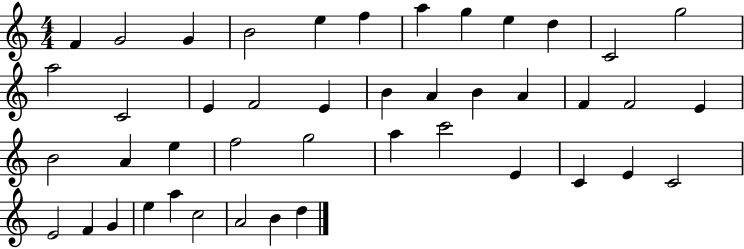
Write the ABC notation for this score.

X:1
T:
M:4/4
L:1/8
K:C
F2 G4 G2 | B4 e2 f2 | a2 g2 e2 d2 | C4 g4 |
a4 C4 | E2 F4 E2 | B2 A2 B2 A2 | F2 F4 E2 |
B4 A2 e2 | f4 g4 | a2 c'4 E2 | C2 E2 C4 |
E4 F2 G2 | e2 a2 c4 | A4 B2 d2 |]